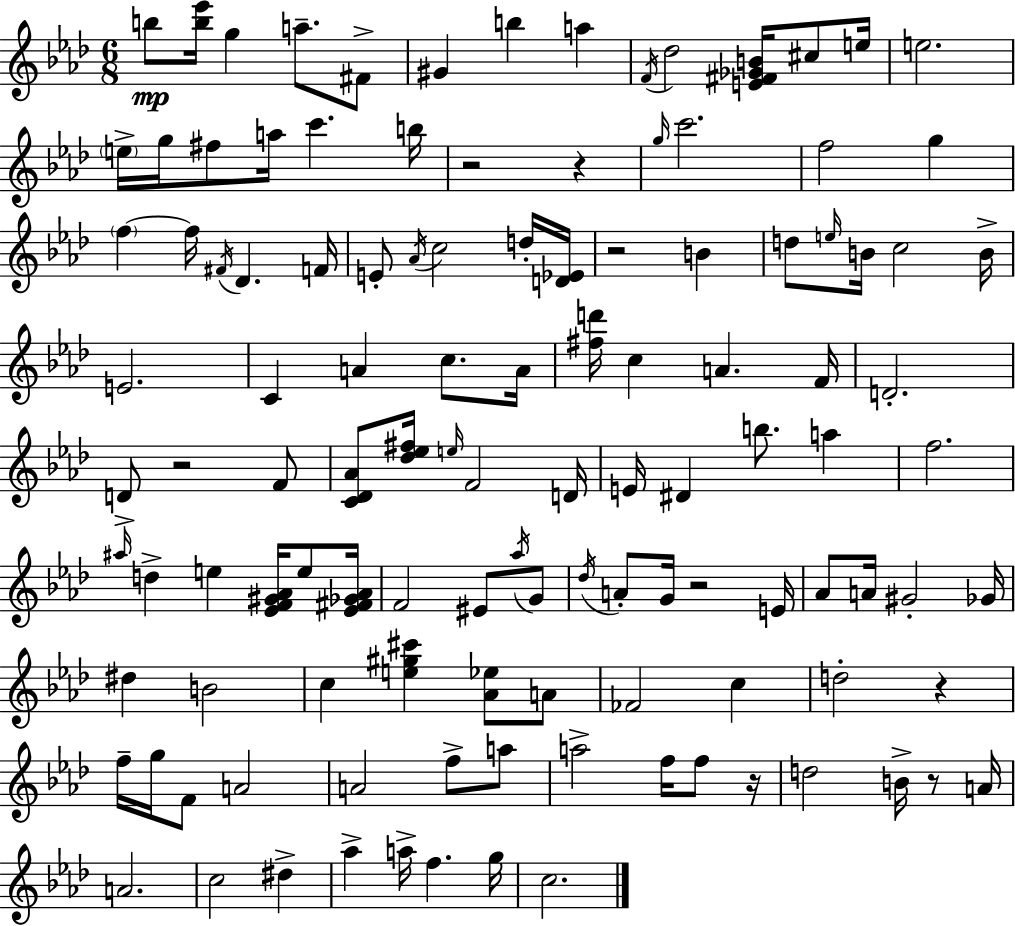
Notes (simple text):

B5/e [B5,Eb6]/s G5/q A5/e. F#4/e G#4/q B5/q A5/q {F4/s} Db5/h [E4,F#4,Gb4,B4]/s C#5/e E5/s E5/h. E5/s G5/s F#5/e A5/s C6/q. B5/s R/h R/q {G5/s} C6/h. F5/h G5/q F5/q F5/s {F#4/s} Db4/q. F4/s E4/e {Ab4/s} C5/h D5/s [D4,Eb4]/s R/h B4/q D5/e {E5/s} B4/s C5/h B4/s E4/h. C4/q A4/q C5/e. A4/s [F#5,D6]/s C5/q A4/q. F4/s D4/h. D4/e R/h F4/e [C4,Db4,Ab4]/e [Db5,Eb5,F#5]/s {E5/s} F4/h D4/s E4/s D#4/q B5/e. A5/q F5/h. {A#5/s} D5/q E5/q [Eb4,F4,G#4,Ab4]/s E5/e [Eb4,F#4,Gb4,Ab4]/s F4/h E#4/e {Ab5/s} G4/e {Db5/s} A4/e G4/s R/h E4/s Ab4/e A4/s G#4/h Gb4/s D#5/q B4/h C5/q [E5,G#5,C#6]/q [Ab4,Eb5]/e A4/e Fb4/h C5/q D5/h R/q F5/s G5/s F4/e A4/h A4/h F5/e A5/e A5/h F5/s F5/e R/s D5/h B4/s R/e A4/s A4/h. C5/h D#5/q Ab5/q A5/s F5/q. G5/s C5/h.